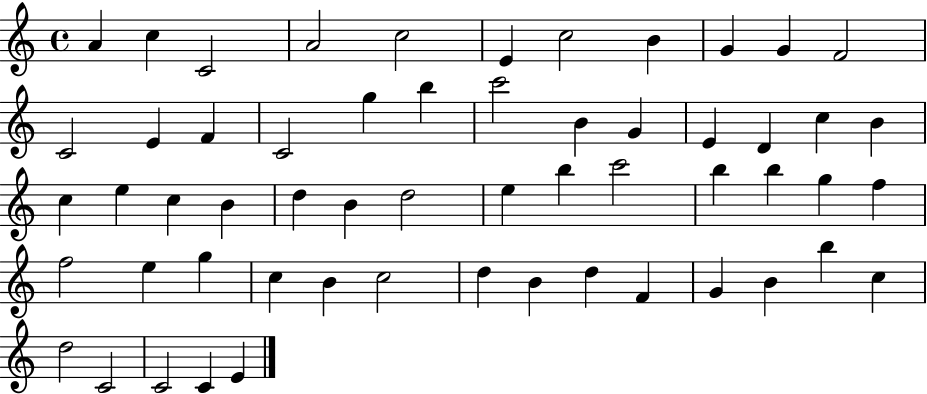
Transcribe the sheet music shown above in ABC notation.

X:1
T:
M:C
L:1/8
K:C
A2 c2 C4 | A4 c4 | E2 c4 B2 | G2 G2 F4 |
C4 E2 F2 | C4 g2 b2 | c'4 B2 G2 | E2 D2 c2 B2 |
c2 e2 c2 B2 | d2 B2 d4 | e2 b2 c'4 | b2 b2 g2 f2 |
f4 e2 g2 | c2 B2 c4 | d2 B2 d2 F2 | G2 B2 b2 c2 |
d4 C4 | C4 C2 E2 |]